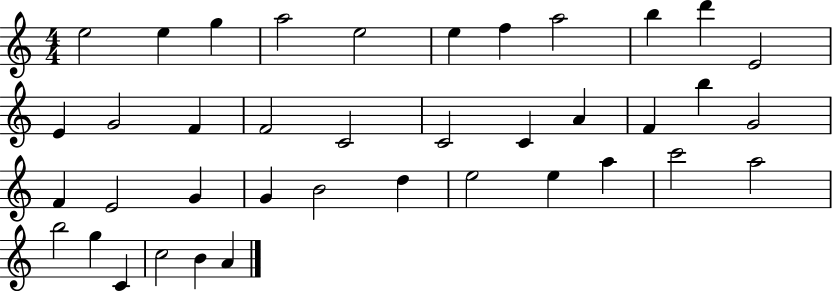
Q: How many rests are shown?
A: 0